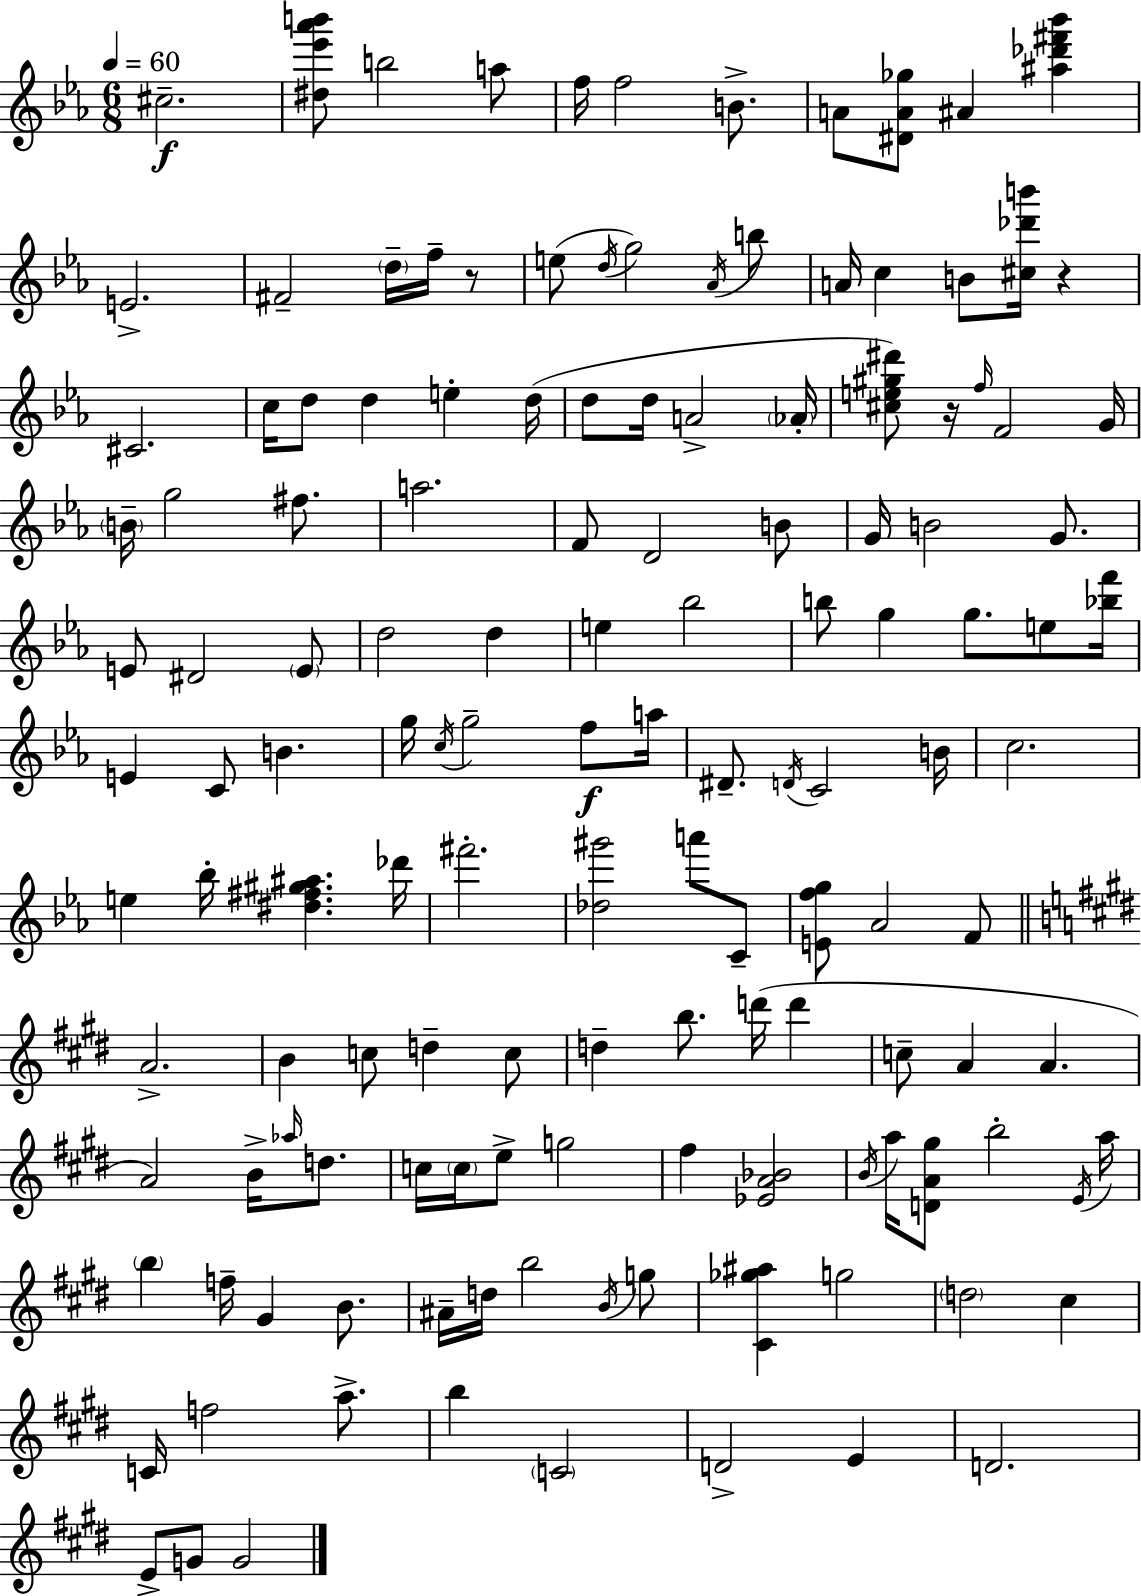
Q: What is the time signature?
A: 6/8